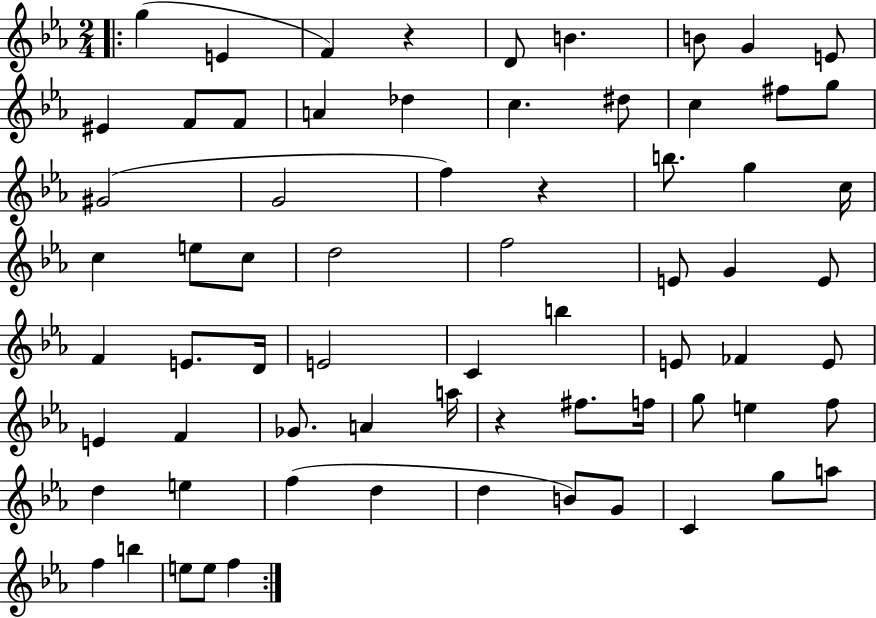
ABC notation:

X:1
T:
M:2/4
L:1/8
K:Eb
|: (g2 =E2 | F2) z2 | D =B3 | =B G2 =E |
^E2 F F | =A2 _d2 | c3 ^d | c2 ^f g |
(^G4 | G4 | f2) z2 | =b3/2 g2 c/2 |
c2 =e c | d4 | f4 | =E G2 =E |
F2 =E3/2 D/2 | =E4 | C2 =b2 | =E _F2 =E |
=E2 F2 | _G3/2 =A2 =a/2 | z2 ^f3/2 =f/2 | g =e2 f |
d2 =e2 | (f2 d2 | d2 =B) G | C2 g =a |
f2 =b2 | =e =e f2 :|